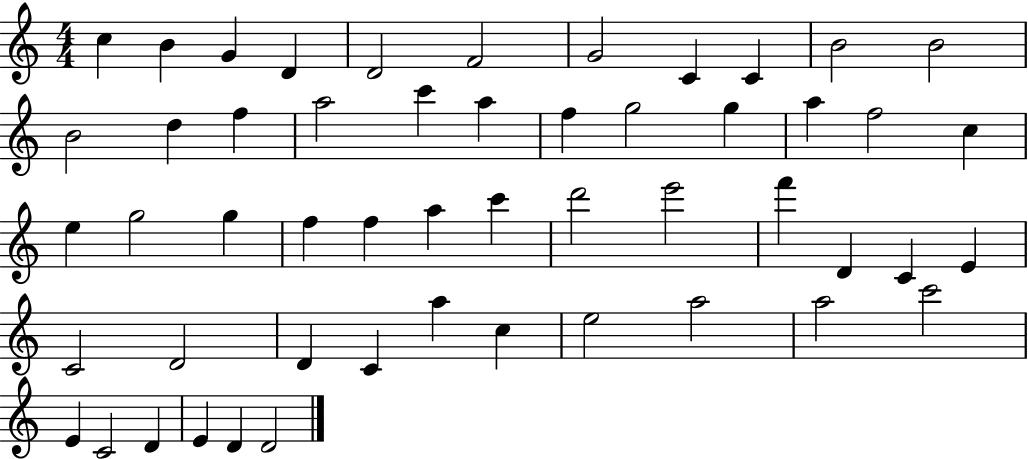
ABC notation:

X:1
T:
M:4/4
L:1/8
K:C
c2 B2 G2 D2 | D4 F4 | G4 C2 C2 | B4 B4 |
B4 d2 f2 | a4 c'2 a2 | f2 g4 g2 | a2 f4 c2 |
e2 g4 g2 | f2 f2 a2 c'2 | d'4 e'4 | f'2 D2 C2 E2 |
C4 D4 | D2 C2 a2 c2 | e4 a4 | a4 c'4 |
E2 C4 D2 | E2 D2 D4 |]